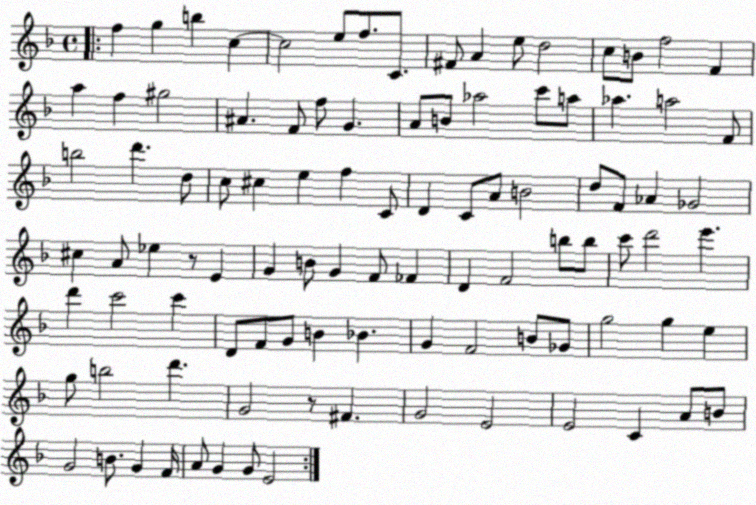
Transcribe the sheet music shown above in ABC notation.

X:1
T:
M:C
L:1/8
K:F
|: f2 g2 =b2 c2- | c4 e f3/2 C3/2 | ^F A2 e d4 | c =B f4 F2 |
a2 f2 ^g4 | ^A3 F f G3 | A =B _a4 c' =a | _a3 =a4 F |
=b4 d'3 d | c ^c2 e2 f2 =C | D2 C A =B4 | d F _A2 _G4 |
^c2 A _e2 z =E2 | G2 =B G2 F _F2 | D2 F4 =b =b | c' d'4 e'3 |
d'2 c'4 c'2 | D F G =B2 _B3 | G2 F4 =B _G | g4 g2 e2 |
g =b4 d'3 | G4 z ^F3 | G4 E4 | E4 C2 A =B |
G4 =B3/2 G2 F/2 | A G2 G E4 :|